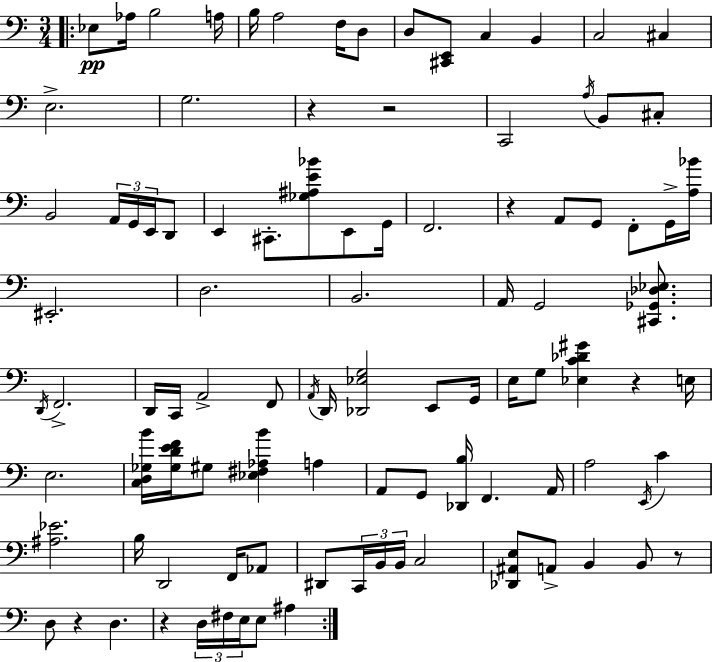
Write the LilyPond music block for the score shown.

{
  \clef bass
  \numericTimeSignature
  \time 3/4
  \key c \major
  \repeat volta 2 { \bar ".|:" ees8\pp aes16 b2 a16 | b16 a2 f16 d8 | d8 <cis, e,>8 c4 b,4 | c2 cis4 | \break e2.-> | g2. | r4 r2 | c,2 \acciaccatura { a16 } b,8 cis8-. | \break b,2 \tuplet 3/2 { a,16 g,16 e,16 } d,8 | e,4 cis,8.-. <ges ais e' bes'>8 e,8 g,16 | f,2. | r4 a,8 g,8 f,8-. g,16-> <a bes'>16 | \break eis,2.-. | d2. | b,2. | a,16 g,2 <cis, ges, des ees>8. | \break \acciaccatura { d,16 } f,2.-> | d,16 c,16 a,2-> f,8 | \acciaccatura { a,16 } d,16 <des, ees g>2 e,8 g,16 | e16 g8 <ees c' des' gis'>4 r4 e16 | \break e2. | <c d ges b'>16 <ges d' e' f'>16 gis8 <ees fis aes b'>4 a4 | a,8 g,8 <des, b>16 f,4. a,16 | a2 \acciaccatura { e,16 } c'4 | \break <ais ees'>2. | b16 d,2 f,16 aes,8 | dis,8 \tuplet 3/2 { c,16 b,16 b,16 } c2 | <des, ais, e>8 a,8-> b,4 b,8 r8 | \break d8 r4 d4. | r4 \tuplet 3/2 { d16 fis16 e16 } e8 ais4 | }
}